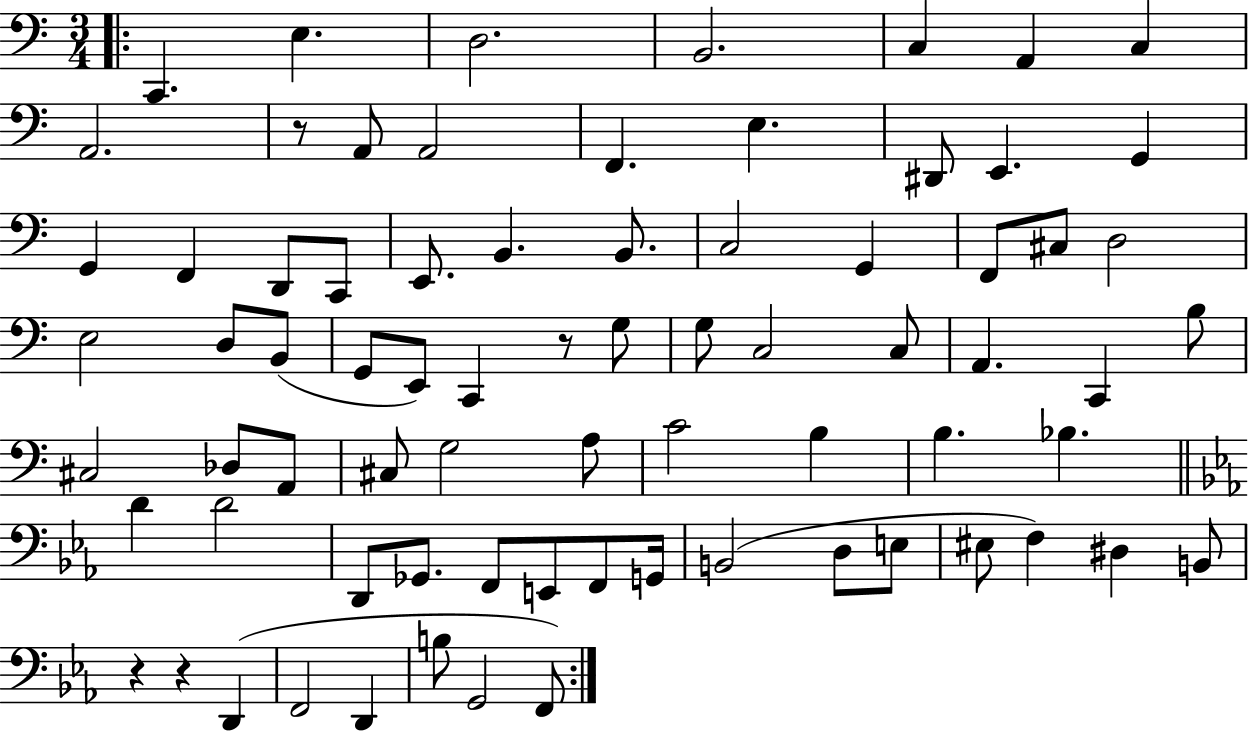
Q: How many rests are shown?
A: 4